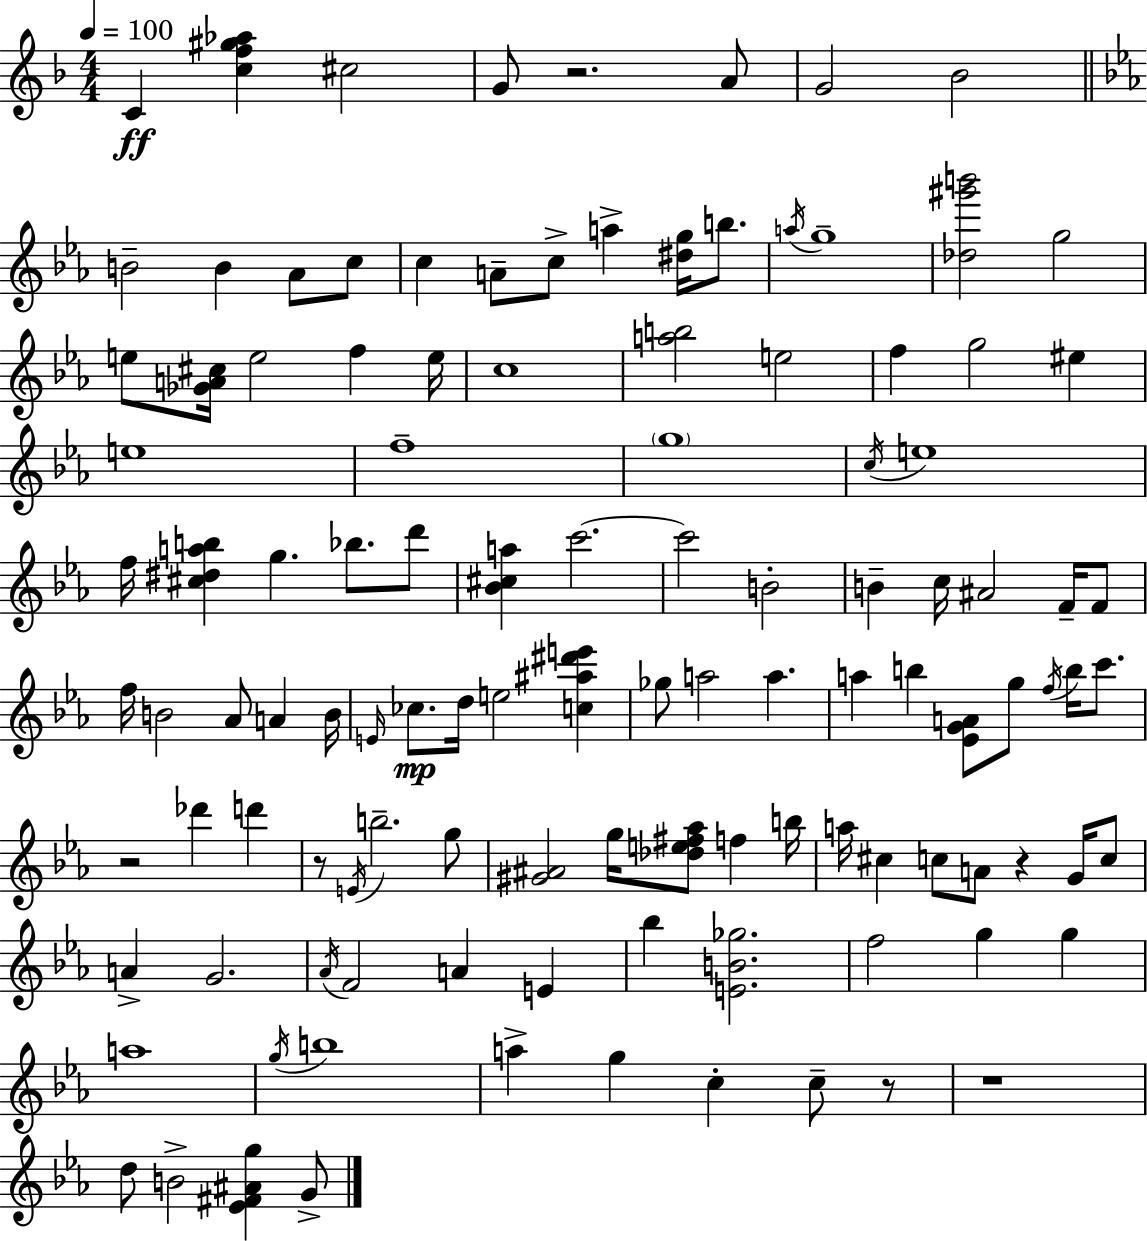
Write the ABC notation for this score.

X:1
T:
M:4/4
L:1/8
Q:1/4=100
K:Dm
!ff!C2 [cf^g_a]2 ^c4 | G z6 A | G4 B4 ||
K:Eb
!tenuto!=B4 =B2 A c | c2 !tenuto!=A !accent!c !accent!=a2 [^dg]/2 =b3/2 | {/=a/2} !tenuto!g8 | [_d^g'=b']4 =g4 |
=e [_G=A^c]/2 =e4 f2 =e/2 | c8 | [=a=b]4 =e4 | f2 g4 ^e2 |
=e8 | !tenuto!f8 | g8 | {/c/2} =e8 |
f/2 [^c^d=a=b]2 g3 _b3/2 =d' | [B^c=a]2 =c'6- | c'4 .=B4 | !tenuto!=B2 c/2 ^A4 !tenuto!F/2 F |
f/2 =B4 A =A2 =B/2 | {=E/2} !mp!_c3/2 d/2 =e4 [=c^a^d'=e']2 | _g =a4 =a3 | =a2 =b2 [EG=A] g {/f/2} =b/2 c'3/2 |
z4 _d'2 =d'2 | z {/=E/2} !tenuto!=b6 g | [^G^A]4 =g/2 [_d=e^f_a] =f2 =b/2 | =a/2 ^c2 =c =A z2 G/2 =c |
!accent!=A2 G6 | {/A/2} F4 =A2 =E2 | b2 [=E=B_g]6 | f4 g2 g2 |
=a8 | {/g/2} =b8 | !accent!=a2 g2 .c2 !tenuto!c z | z8 |
d !accent!=B4 [E^F^Ag]2 !accent!G |]